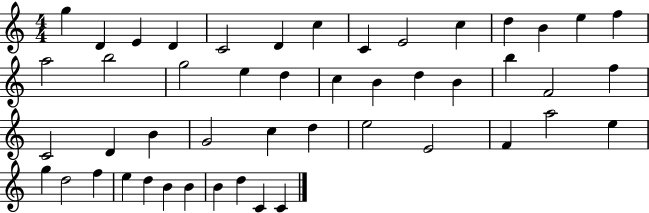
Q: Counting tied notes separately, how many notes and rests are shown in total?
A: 48